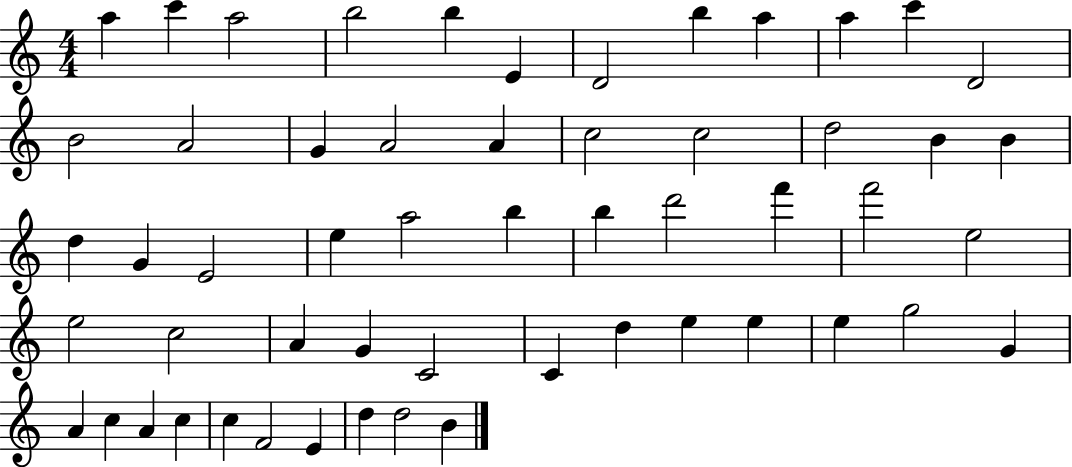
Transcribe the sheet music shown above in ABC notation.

X:1
T:
M:4/4
L:1/8
K:C
a2 c'2 a4 | b4 b2 E2 | D4 b2 a2 | a2 c'2 D4 |
B4 A4 | G2 A4 A2 | c4 c4 | d4 B2 B2 |
d2 G2 E4 | e2 a4 b2 | b2 d'4 f'2 | f'4 e4 |
e4 c4 | A2 G2 C4 | C2 d2 e2 e2 | e2 g4 G2 |
A2 c2 A2 c2 | c2 F4 E2 | d2 d4 B2 |]